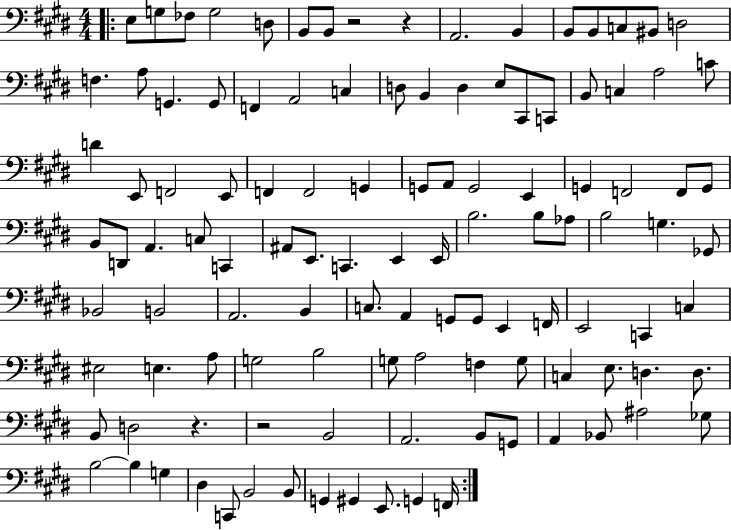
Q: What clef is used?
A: bass